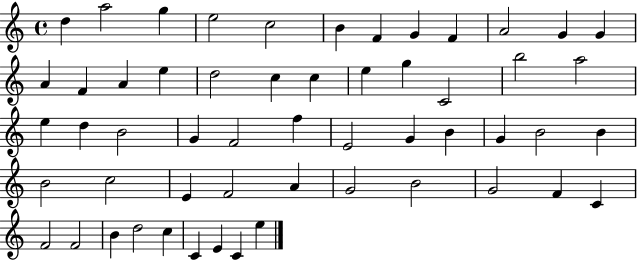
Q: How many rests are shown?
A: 0